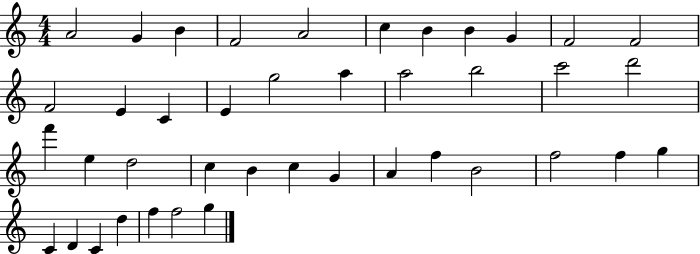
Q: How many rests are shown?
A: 0